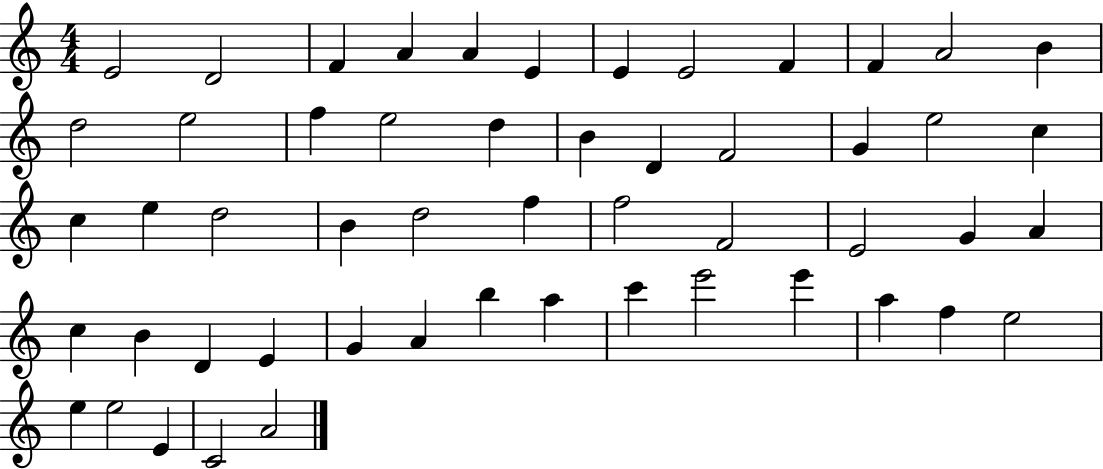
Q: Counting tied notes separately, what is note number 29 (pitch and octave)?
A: F5